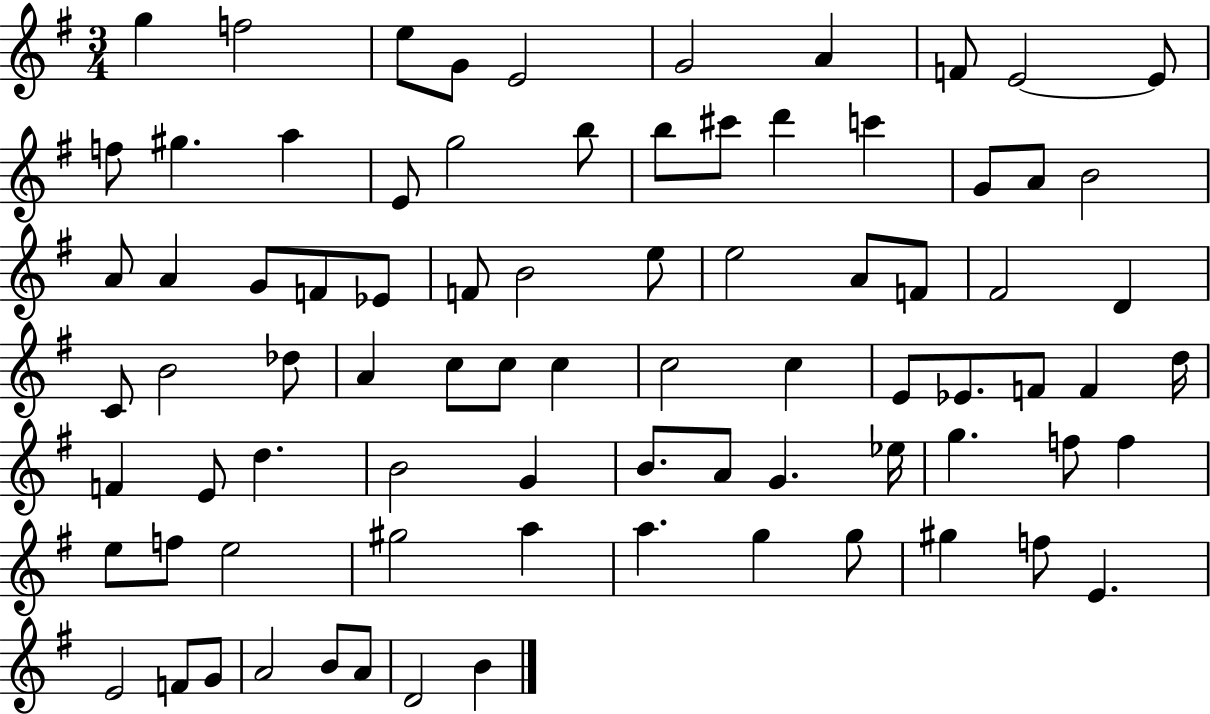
G5/q F5/h E5/e G4/e E4/h G4/h A4/q F4/e E4/h E4/e F5/e G#5/q. A5/q E4/e G5/h B5/e B5/e C#6/e D6/q C6/q G4/e A4/e B4/h A4/e A4/q G4/e F4/e Eb4/e F4/e B4/h E5/e E5/h A4/e F4/e F#4/h D4/q C4/e B4/h Db5/e A4/q C5/e C5/e C5/q C5/h C5/q E4/e Eb4/e. F4/e F4/q D5/s F4/q E4/e D5/q. B4/h G4/q B4/e. A4/e G4/q. Eb5/s G5/q. F5/e F5/q E5/e F5/e E5/h G#5/h A5/q A5/q. G5/q G5/e G#5/q F5/e E4/q. E4/h F4/e G4/e A4/h B4/e A4/e D4/h B4/q